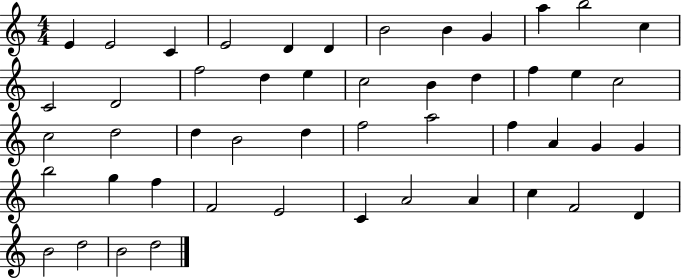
X:1
T:
M:4/4
L:1/8
K:C
E2 E4 C2 | E4 D2 D2 | B4 B2 G2 | a2 b4 c2 |
C4 D4 | f4 d2 e2 | c4 B2 d2 | f2 e2 c4 |
c4 d4 | d2 B4 d2 | f4 a4 | f2 A2 G2 G2 |
b4 g2 f2 | F4 E4 | C2 A4 A2 | c2 F4 D2 |
B4 d4 | B4 d4 |]